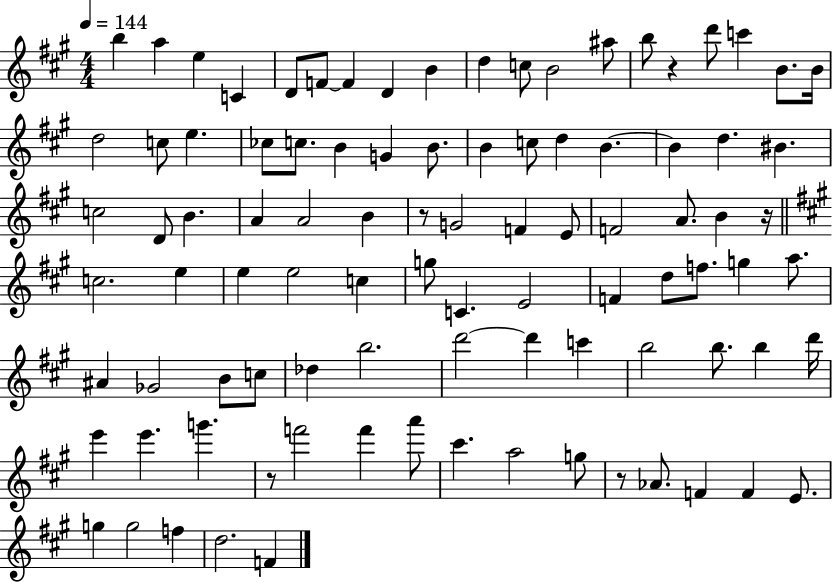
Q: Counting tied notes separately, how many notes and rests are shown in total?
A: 94